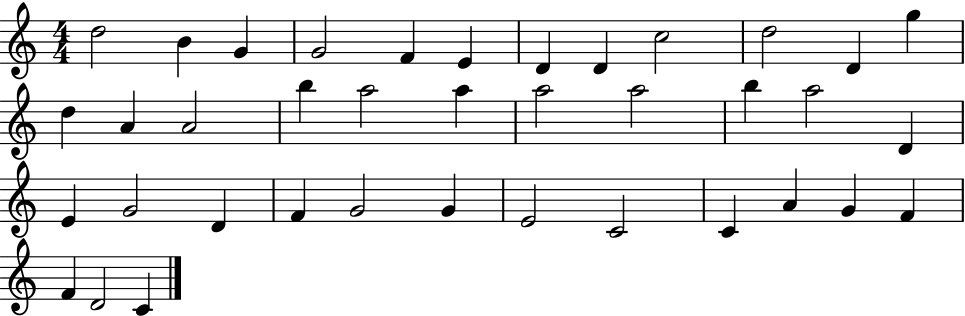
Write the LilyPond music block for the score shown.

{
  \clef treble
  \numericTimeSignature
  \time 4/4
  \key c \major
  d''2 b'4 g'4 | g'2 f'4 e'4 | d'4 d'4 c''2 | d''2 d'4 g''4 | \break d''4 a'4 a'2 | b''4 a''2 a''4 | a''2 a''2 | b''4 a''2 d'4 | \break e'4 g'2 d'4 | f'4 g'2 g'4 | e'2 c'2 | c'4 a'4 g'4 f'4 | \break f'4 d'2 c'4 | \bar "|."
}